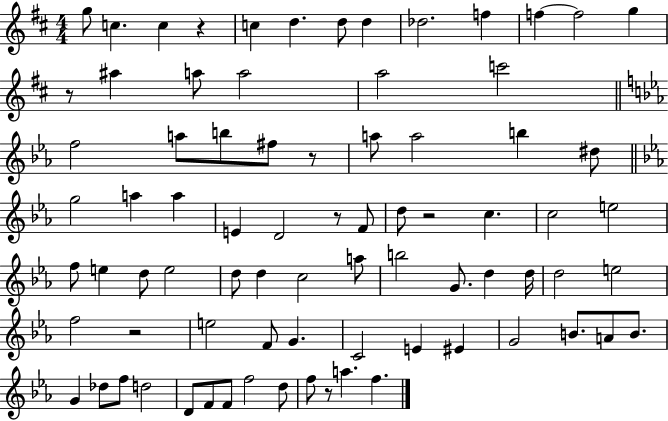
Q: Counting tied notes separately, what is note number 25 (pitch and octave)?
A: D#5